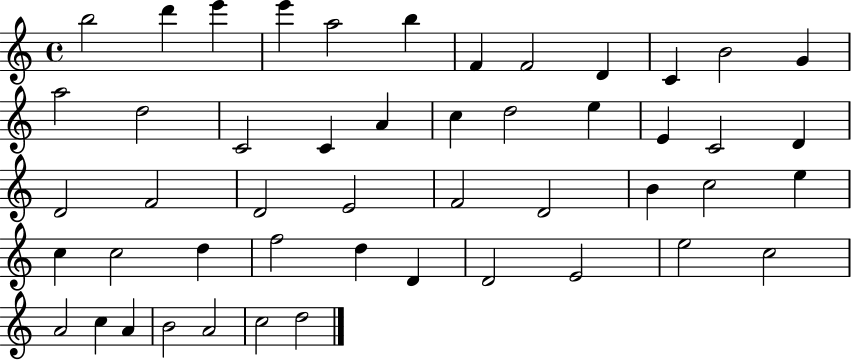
B5/h D6/q E6/q E6/q A5/h B5/q F4/q F4/h D4/q C4/q B4/h G4/q A5/h D5/h C4/h C4/q A4/q C5/q D5/h E5/q E4/q C4/h D4/q D4/h F4/h D4/h E4/h F4/h D4/h B4/q C5/h E5/q C5/q C5/h D5/q F5/h D5/q D4/q D4/h E4/h E5/h C5/h A4/h C5/q A4/q B4/h A4/h C5/h D5/h